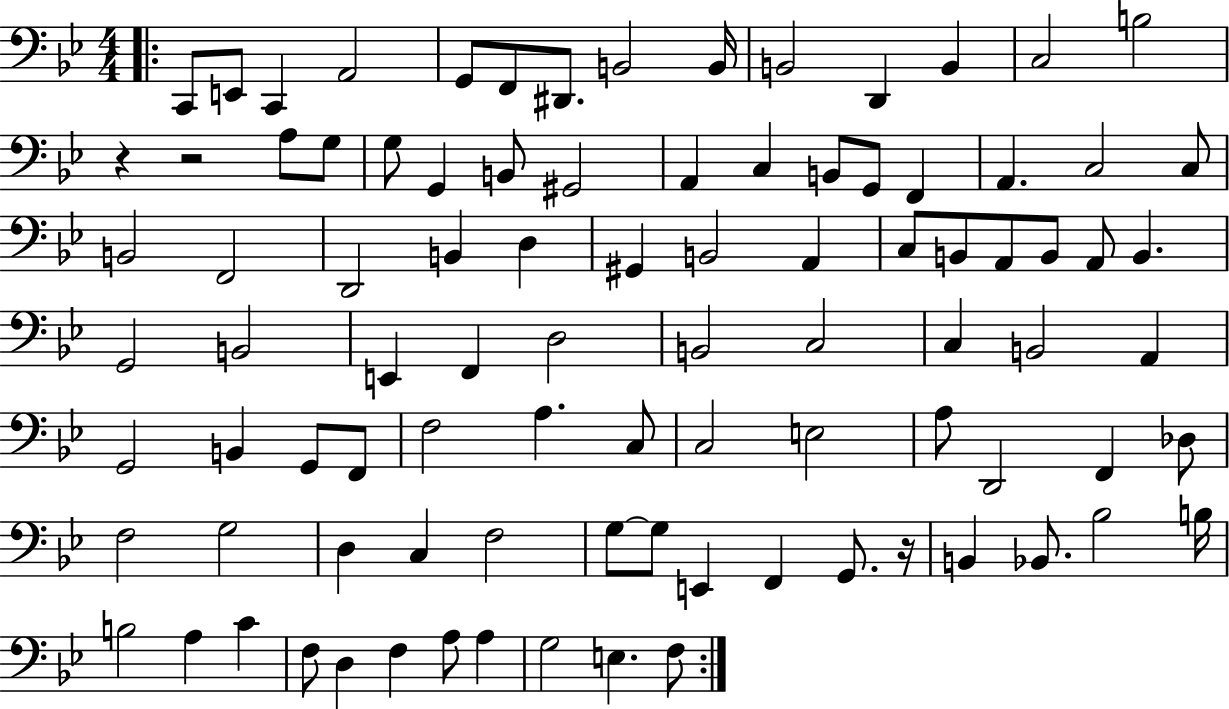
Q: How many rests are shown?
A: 3